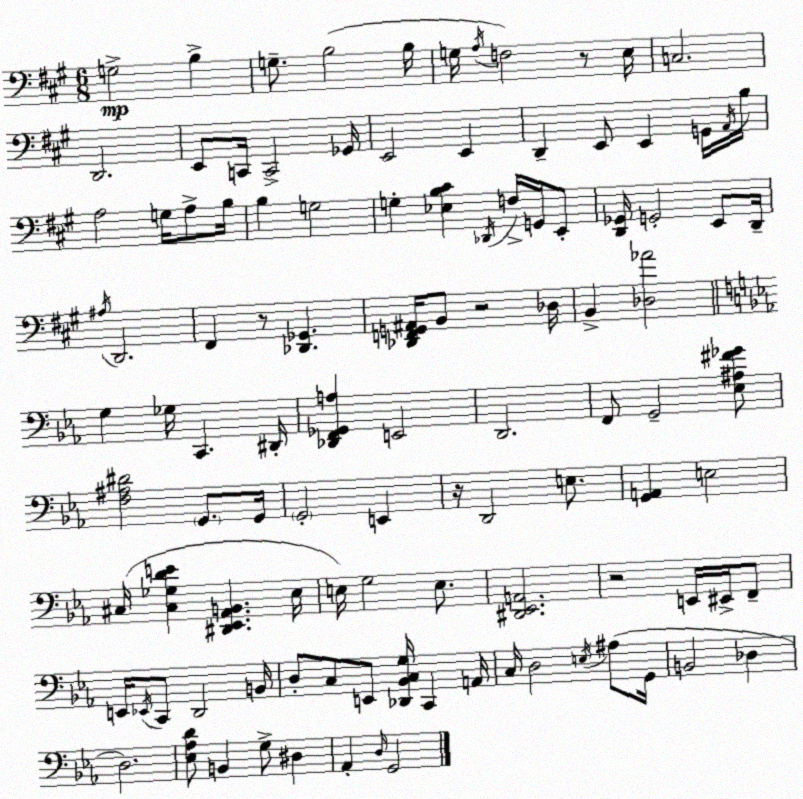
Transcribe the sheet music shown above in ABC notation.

X:1
T:
M:6/8
L:1/8
K:A clef=bass
!mp!!accent!=G,4 !accent!B,2 | !tenuto!=G,3/2 (B,4 B,/2 | =G,/2 {/A,/2} =F,4) z E,/2 | =C,6 |
D,,6 | E,, =C,,/2 !accent!=C,,4 _G,,/2 | E,,4 E,,2 | !tenuto!D,,2 E,, E,,2 =G,,/2 {/A,,/2} B,/2 |
A,4 =G,/2 !accent!A, B,/2 | B,2 =G,4 | .=G,2 [_E,B,C]2 {/_D,,/2} !accent!=F,/2 =G,,/2 .=E,, | [D,,_G,,]/2 .=G,,4 E,, !tenuto!D,,/2 |
{/^A,/2} D,,6 | F,,2 z [_D,,_G,,]3 | [_D,,=F,,=G,,^A,,]/2 B,, z4 _D,/2 | !accent!B,,2 [_D,_A]4 ||
K:Eb clef=bass
G,2 _G,/2 C,,3 .^D,,/2 | [_D,,F,,_G,,=A,]2 =E,,4 | D,,6 | F,, !tenuto!G,,4 [E,^A,^F_G] |
[F,^A,^D]4 G,,3/2 G,,/2 | .G,,4 =E,,2 | z/2 D,,4 =E,3/2 | [G,,=A,,]2 =E,4 |
(^C,/2 [^C,_G,D=E]2 [^D,,_E,,A,,=B,,]3 _E,/2 | =E,/2) G,4 =E,3/2 | [^D,,E,,=A,,]6 | z4 =E,,/2 !accent!^E,,/2 !tenuto!F,, |
=E,,/2 {/_E,,/2} C,, D,,4 =B,,/2 | .D, C, =E,, [_D,,B,,C,G,]/2 C,,2 =A,,/2 | C,/2 D,4 {/=E,/2} (^A, G,,/2 | =B,,4 _D,2 |
D,6) | [E,A,D] =B,,2 !accent!G, ^D,2 | .A,,2 {D,/2} G,,4 |]